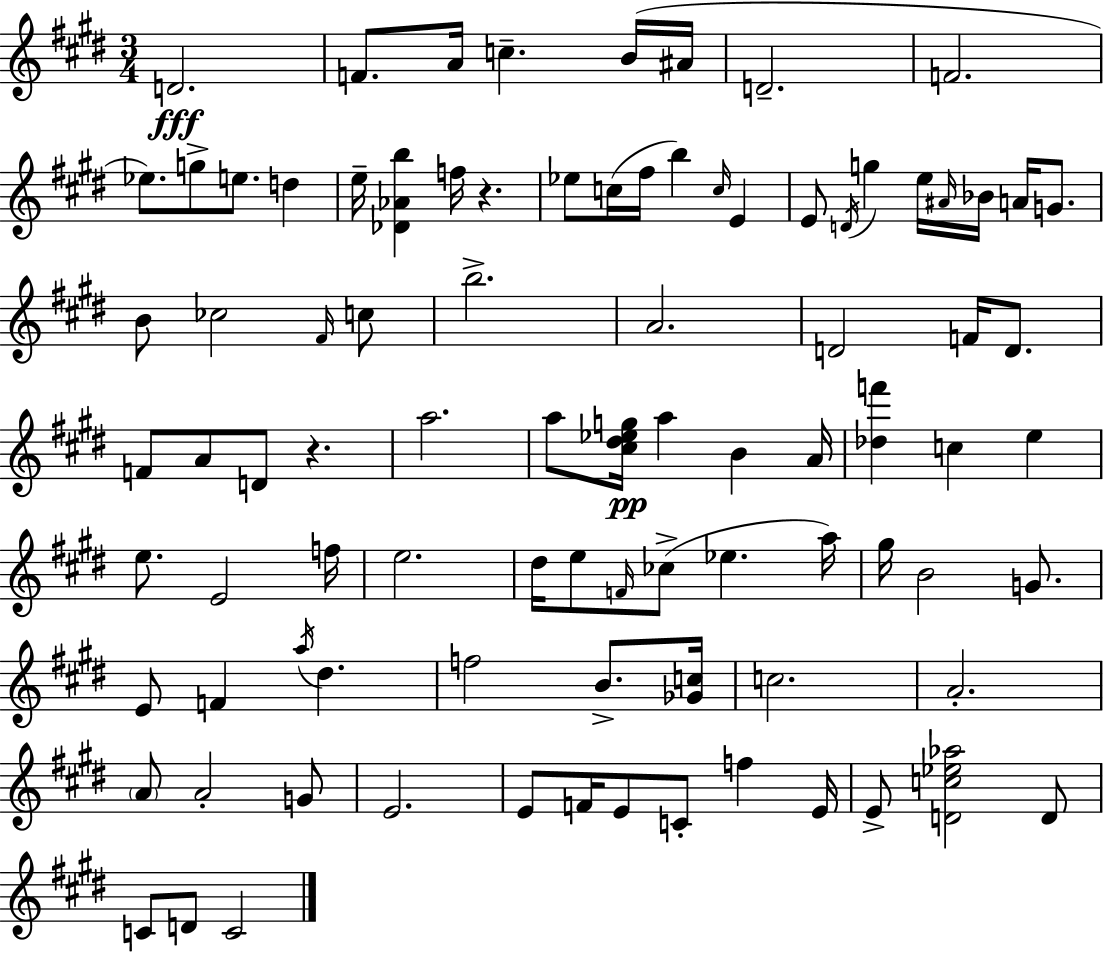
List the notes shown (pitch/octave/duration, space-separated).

D4/h. F4/e. A4/s C5/q. B4/s A#4/s D4/h. F4/h. Eb5/e. G5/e E5/e. D5/q E5/s [Db4,Ab4,B5]/q F5/s R/q. Eb5/e C5/s F#5/s B5/q {C5/s} E4/q E4/e {D4/s} G5/q E5/s {A#4/s} Bb4/s A4/s G4/e. B4/e Cb5/h {F#4/s} C5/e B5/h. A4/h. D4/h F4/s D4/e. F4/e A4/e D4/e R/q. A5/h. A5/e [C#5,D#5,Eb5,G5]/s A5/q B4/q A4/s [Db5,F6]/q C5/q E5/q E5/e. E4/h F5/s E5/h. D#5/s E5/e {F4/s} Cb5/e Eb5/q. A5/s G#5/s B4/h G4/e. E4/e F4/q {A5/s} D#5/q. F5/h B4/e. [Gb4,C5]/s C5/h. A4/h. A4/e A4/h G4/e E4/h. E4/e F4/s E4/e C4/e F5/q E4/s E4/e [D4,C5,Eb5,Ab5]/h D4/e C4/e D4/e C4/h